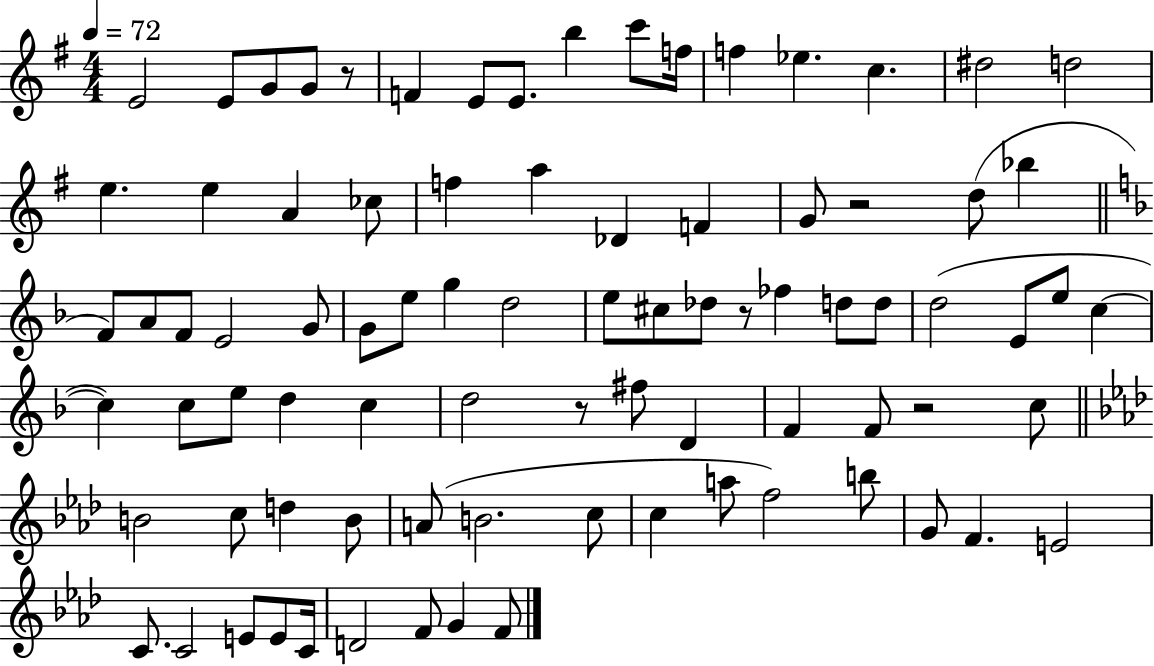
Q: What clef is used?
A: treble